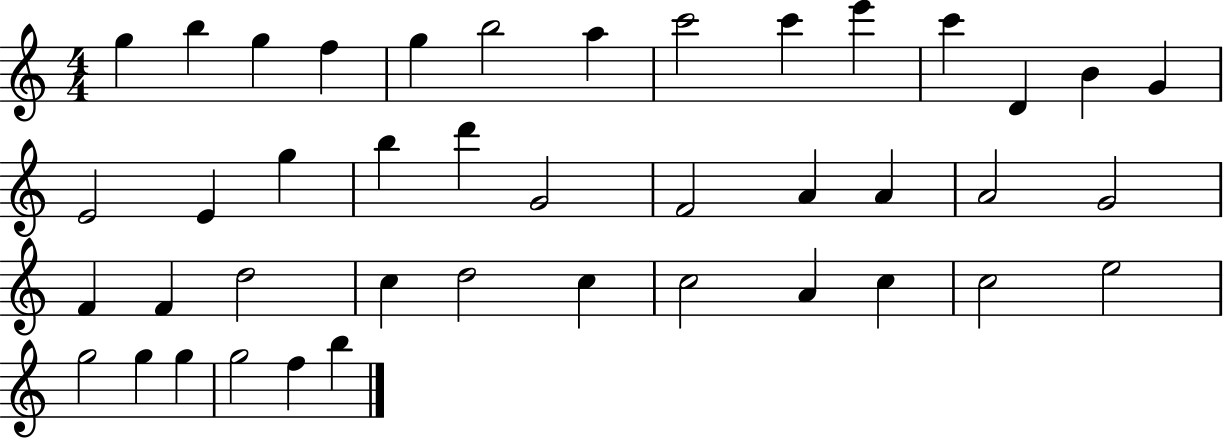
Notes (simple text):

G5/q B5/q G5/q F5/q G5/q B5/h A5/q C6/h C6/q E6/q C6/q D4/q B4/q G4/q E4/h E4/q G5/q B5/q D6/q G4/h F4/h A4/q A4/q A4/h G4/h F4/q F4/q D5/h C5/q D5/h C5/q C5/h A4/q C5/q C5/h E5/h G5/h G5/q G5/q G5/h F5/q B5/q